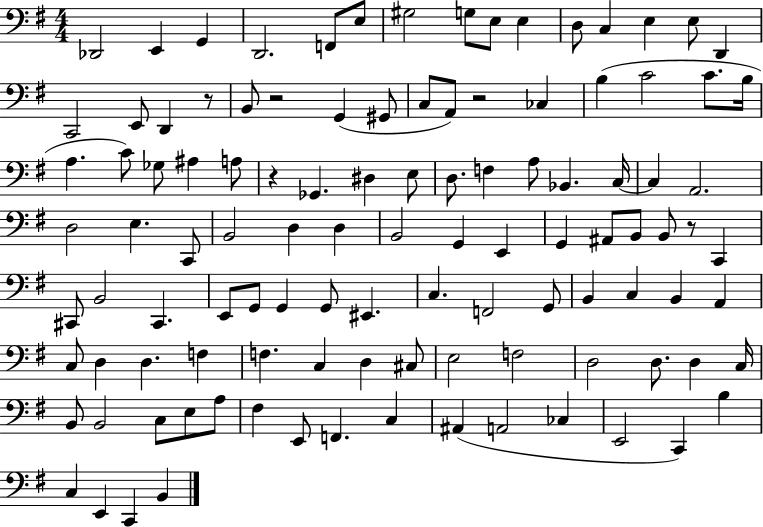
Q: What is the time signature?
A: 4/4